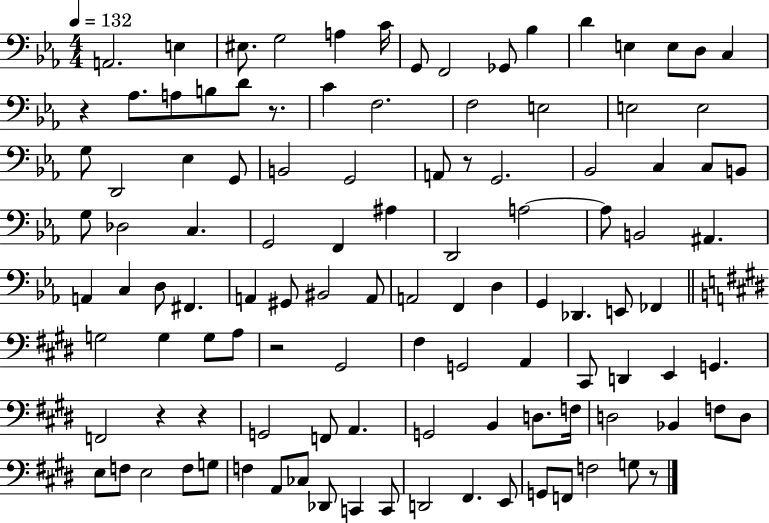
X:1
T:
M:4/4
L:1/8
Q:1/4=132
K:Eb clef=bass
=A,,6 =E,2 | ^E,3/2 G,4 =A,2 C/2 | G,, F,,4 _G,, B,2 | D2 =E,2 =E, D, C,2 |
z2 A,3/2 =A, =B, D z3/2 | C2 F,6 | F,4 =E,4 | =E,4 =E,4 |
G, D,,4 E,2 G,, | =B,,4 G,,4 | =A,, z G,,6 | B,,4 C,2 C, =B,, |
G, _D,4 C,3 | G,,4 F,,2 ^A,2 | D,,4 =A,4- | =A, =B,,4 ^A,,3 |
=A,,2 C,2 D, ^F,,3 | =A,,2 ^G,, ^B,,4 =A,, | =A,,4 F,,2 D,2 | G,,2 _D,,3 =E,, _F,,2 ||
K:E clef=bass
=G,4 =G,2 =G, A, | z4 G,,4 | F,2 =G,,4 A,,2 | C,, =D,,2 E,,2 =G,,3 |
=F,,4 z2 z2 | =G,,4 =F,, A,,3 | =G,,4 B,,2 =D,3/2 =F,/2 | =D,4 _B,,2 =F, =D, |
E, =F, E,4 =F, =G, | =F,2 A,, _C, _D,, =C,,2 =C,, | =D,,4 F,,3 E,, | =G,, =F,, =F,4 =G, z |]